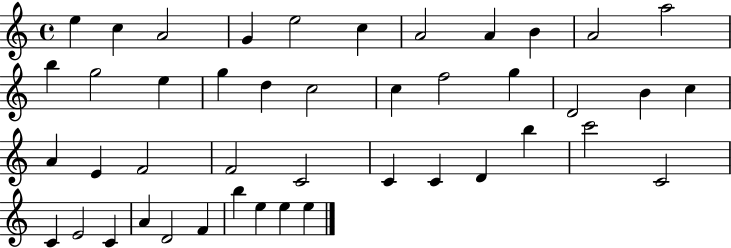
{
  \clef treble
  \time 4/4
  \defaultTimeSignature
  \key c \major
  e''4 c''4 a'2 | g'4 e''2 c''4 | a'2 a'4 b'4 | a'2 a''2 | \break b''4 g''2 e''4 | g''4 d''4 c''2 | c''4 f''2 g''4 | d'2 b'4 c''4 | \break a'4 e'4 f'2 | f'2 c'2 | c'4 c'4 d'4 b''4 | c'''2 c'2 | \break c'4 e'2 c'4 | a'4 d'2 f'4 | b''4 e''4 e''4 e''4 | \bar "|."
}